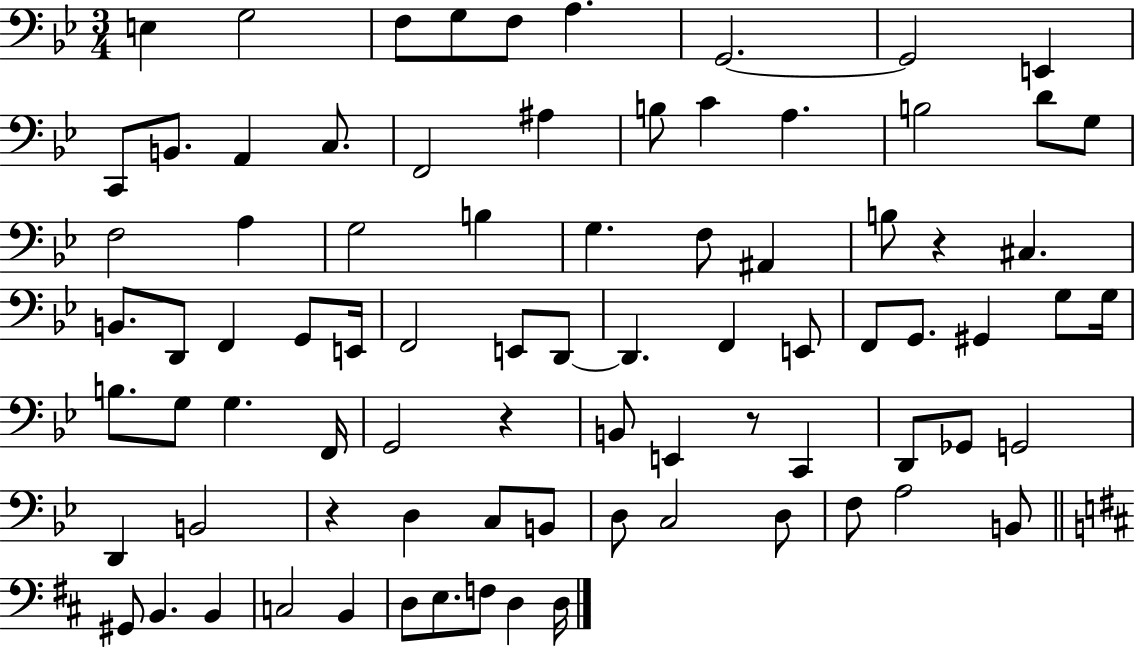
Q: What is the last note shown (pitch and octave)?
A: D3